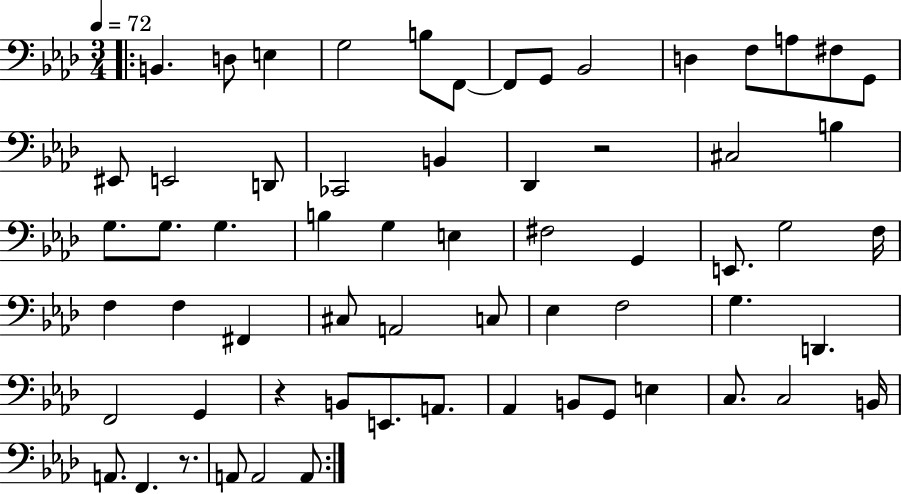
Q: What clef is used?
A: bass